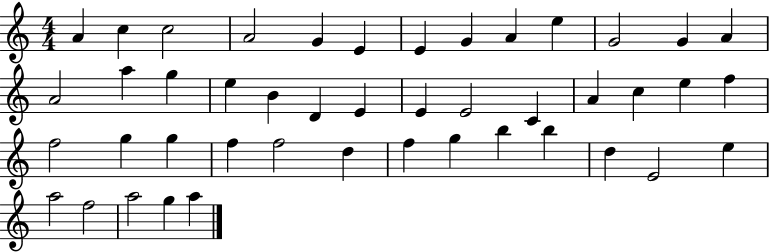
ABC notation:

X:1
T:
M:4/4
L:1/8
K:C
A2 c2 c4 | A4 G2 E2 | E2 G2 A2 e2 | G4 G2 A2 |
A4 a2 g2 | e2 B2 D2 E2 | E2 E4 C2 | A2 c2 e2 f2 |
f4 g2 g2 | f2 f4 d2 | f2 g2 b2 b2 | d2 E4 e2 |
a4 f4 | a4 g2 a2 |]